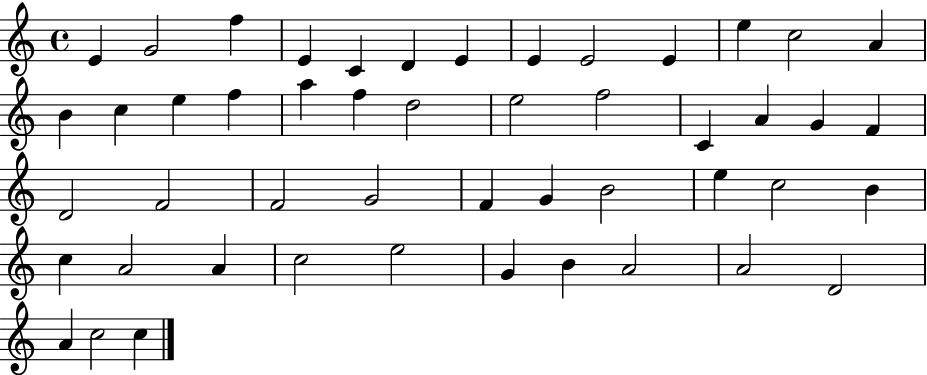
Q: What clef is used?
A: treble